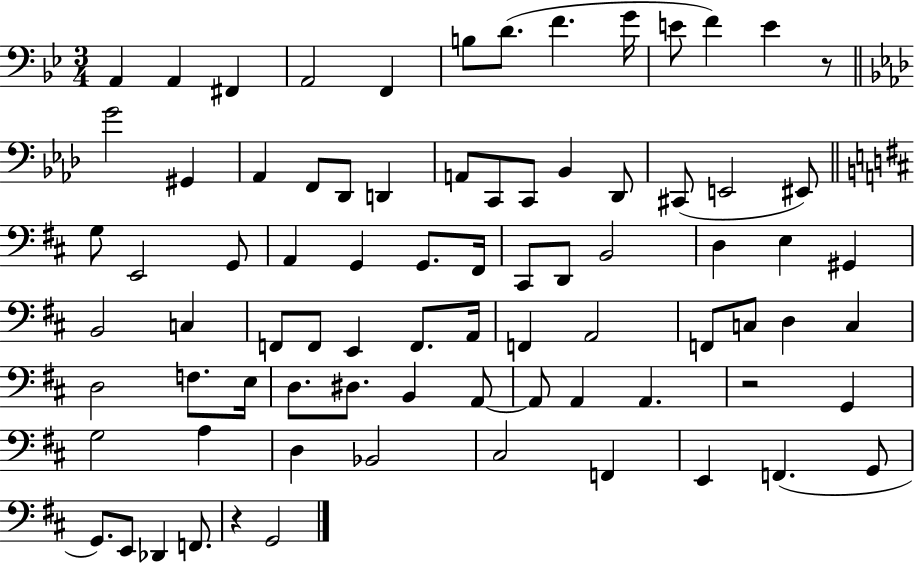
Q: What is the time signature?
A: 3/4